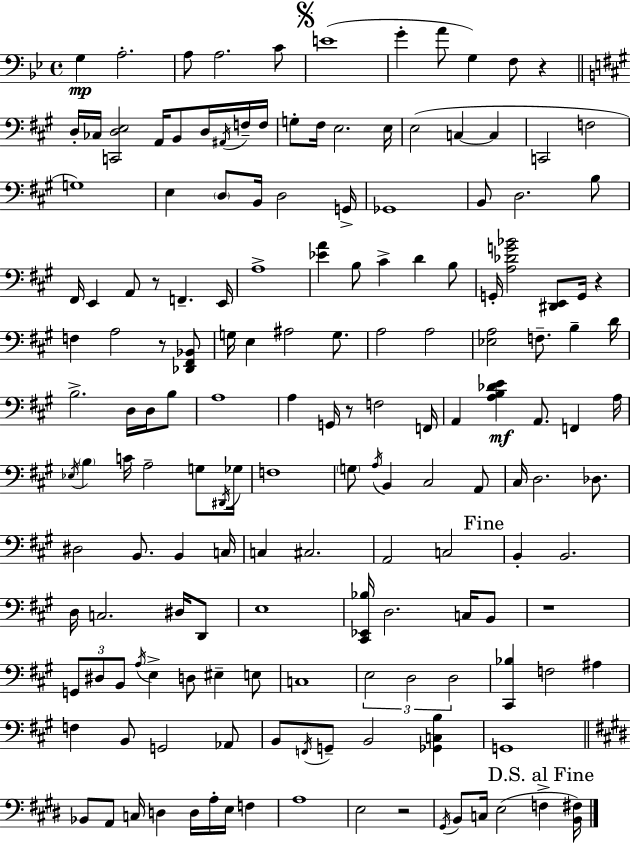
{
  \clef bass
  \time 4/4
  \defaultTimeSignature
  \key bes \major
  g4\mp a2.-. | a8 a2. c'8 | \mark \markup { \musicglyph "scripts.segno" } e'1( | g'4-. a'8 g4) f8 r4 | \break \bar "||" \break \key a \major d16-. ces16 <c, d e>2 a,16 b,8 d16 \acciaccatura { ais,16 } f16-- f16 | g8-. fis16 e2. e16 | e2( c4~ c4 | c,2 f2 | \break g1) | e4 \parenthesize d8 b,16 d2 g,16-> | ges,1 | b,8 d2. b8 | \break fis,16 e,4 a,8 r8 f,4.-- e,16 | a1-> | <ees' a'>4 b8 cis'4-> d'4 b8 | g,16-. <a des' g' bes'>2 <dis, e,>8 g,16 r4 | \break f4 a2 r8 <des, fis, bes,>8 | g16 e4 ais2 g8. | a2 a2 | <ees a>2 f8.-- b4-- d'16 | \break b2.-> d16 d16 b8 | a1 | a4 g,16 r8 f2 f,16 | a,4 <a b des' e'>4\mf a,8. f,4 a16 | \break \acciaccatura { ees16 } \parenthesize b4 c'16 a2-- g8 \acciaccatura { dis,16 } ges16 | f1 | \parenthesize g8 \acciaccatura { a16 } b,4 cis2 a,8 | cis16 d2. des8. | \break dis2 b,8. b,4 c16 | c4 cis2. | a,2 c2 | \once \override Score.RehearsalMark.break-visibility = #begin-of-line-invisible \once \override Score.RehearsalMark.self-alignment-X = #RIGHT \mark "Fine" b,4-. b,2. | \break d16 c2. dis16 d,8 | e1 | <cis, ees, bes>16 d2. c16 b,8 | r1 | \break \tuplet 3/2 { g,8 dis8 b,8 } \acciaccatura { a16 } e4-> d8 eis4-- e8 | c1 | \tuplet 3/2 { e2 d2 d2 } | <cis, bes>4 f2 ais4 | \break f4 b,8 g,2 aes,8 | b,8 \acciaccatura { f,16 } g,8-- b,2 <ges, c b>4 | g,1 | \bar "||" \break \key e \major bes,8 a,8 c16 d4 d16 a16-. e16 f4 | a1 | e2 r2 | \acciaccatura { gis,16 } b,8 c16 e2( f4-> <b, fis>16) | \break \once \override Score.RehearsalMark.break-visibility = #begin-of-line-invisible \once \override Score.RehearsalMark.self-alignment-X = #RIGHT \mark "D.S. al Fine" \bar "|."
}